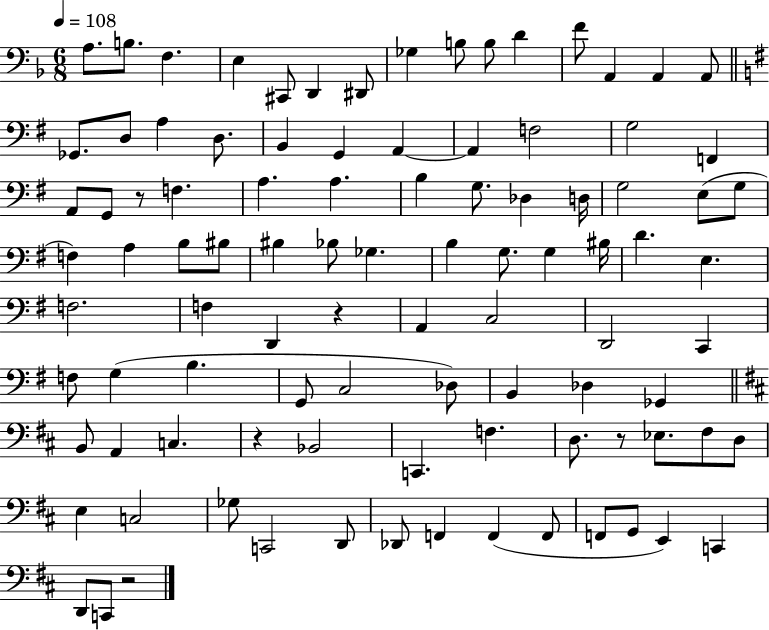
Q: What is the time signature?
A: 6/8